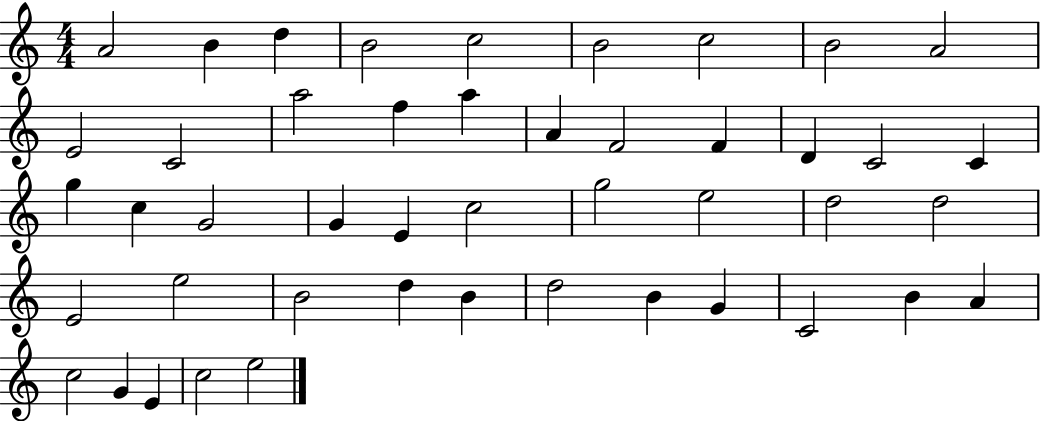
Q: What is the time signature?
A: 4/4